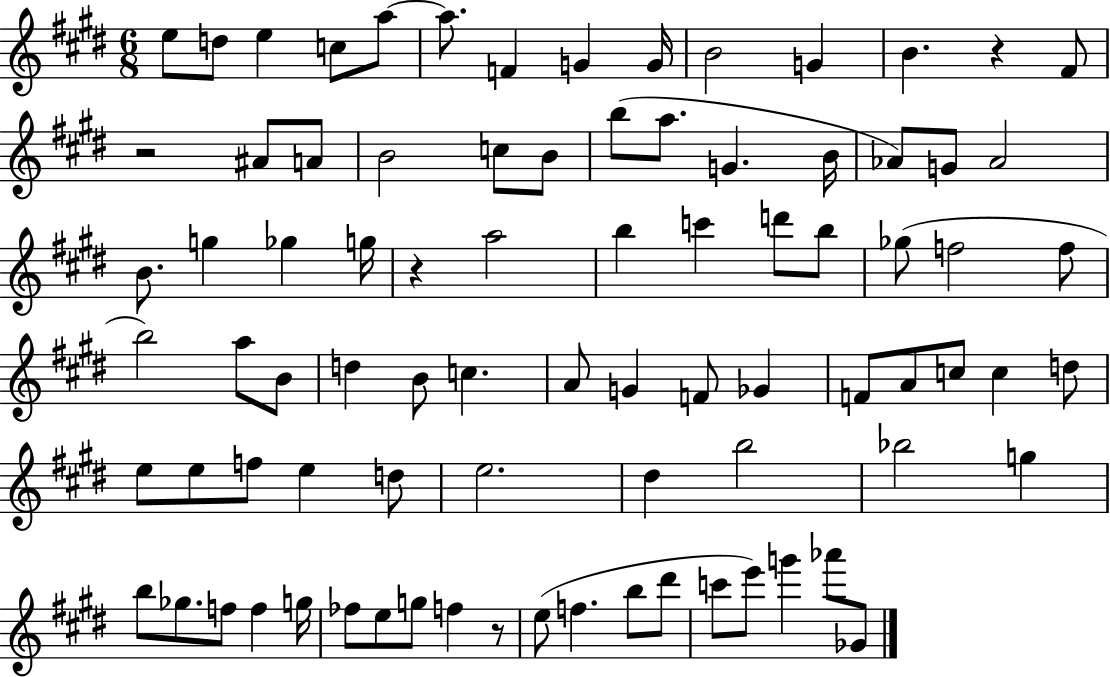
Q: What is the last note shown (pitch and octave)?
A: Gb4